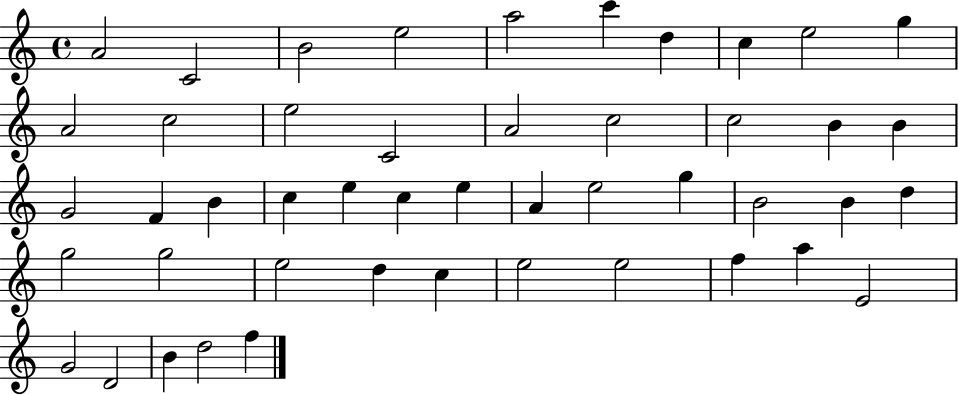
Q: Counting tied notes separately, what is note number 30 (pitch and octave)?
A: B4